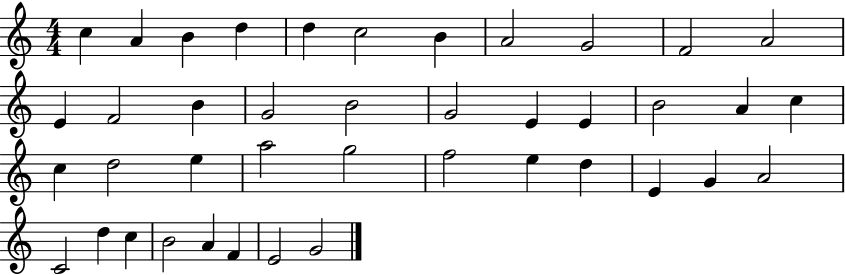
X:1
T:
M:4/4
L:1/8
K:C
c2 A2 B2 d2 | d2 c4 B2 | A4 G4 | F4 A4 |
E2 F4 B2 | G4 B4 | G4 E2 E2 | B4 A2 c2 |
c2 d4 e2 | a4 g4 | f4 e2 d2 | E2 G2 A4 |
C4 d2 c2 | B4 A2 F2 | E4 G4 |]